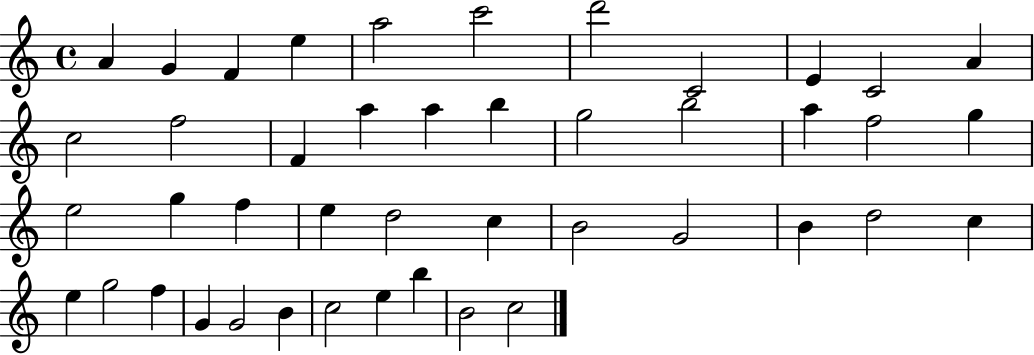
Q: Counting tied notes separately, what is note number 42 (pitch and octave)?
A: B5